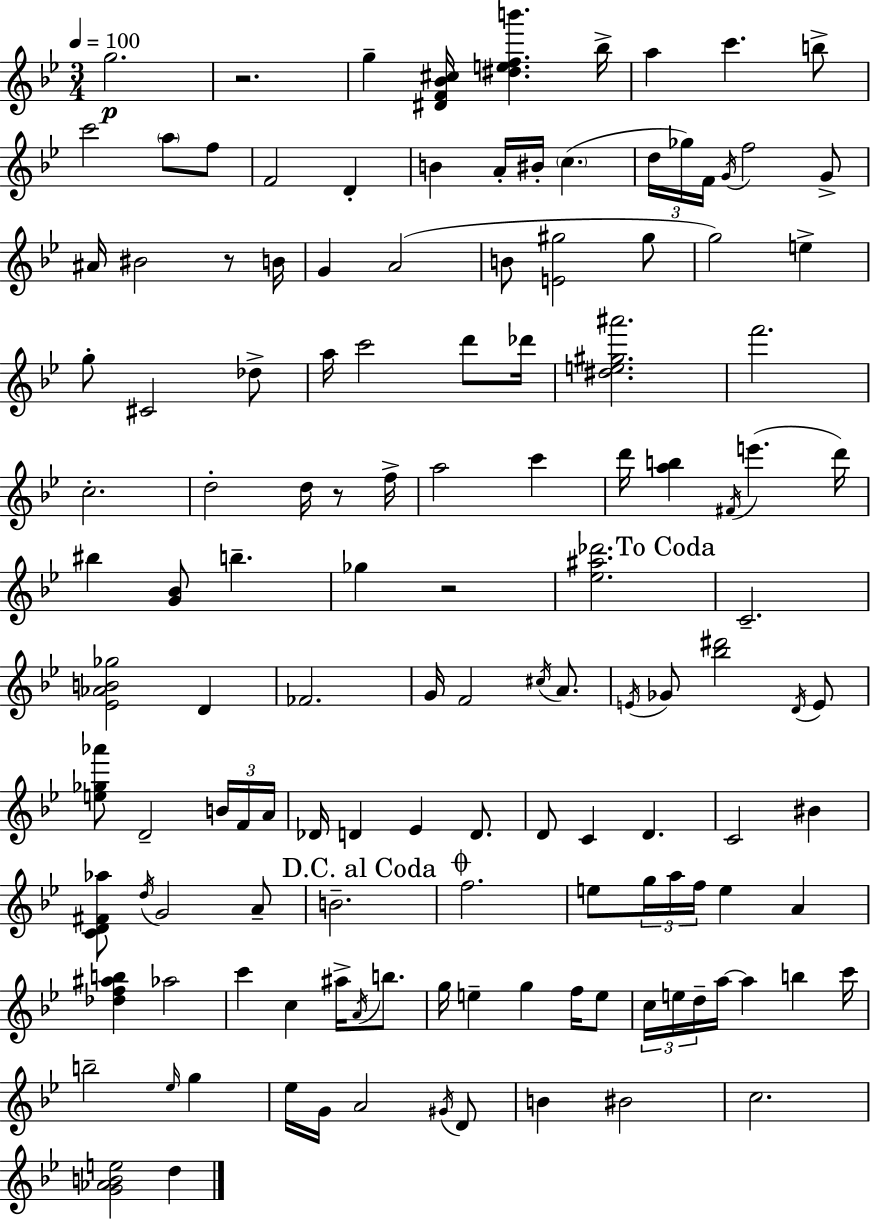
G5/h. R/h. G5/q [D#4,F4,Bb4,C#5]/s [D#5,E5,F5,B6]/q. Bb5/s A5/q C6/q. B5/e C6/h A5/e F5/e F4/h D4/q B4/q A4/s B#4/s C5/q. 3(D5/s Gb5/s F4/s) {G4/s} F5/h G4/e A#4/s B#4/h R/e B4/s G4/q A4/h B4/e [E4,G#5]/h G#5/e G5/h E5/q G5/e C#4/h Db5/e A5/s C6/h D6/e Db6/s [D#5,E5,G#5,A#6]/h. F6/h. C5/h. D5/h D5/s R/e F5/s A5/h C6/q D6/s [A5,B5]/q {F#4/s} E6/q. D6/s B#5/q [G4,Bb4]/e B5/q. Gb5/q R/h [Eb5,A#5,Db6]/h. C4/h. [Eb4,Ab4,B4,Gb5]/h D4/q Fb4/h. G4/s F4/h {C#5/s} A4/e. {E4/s} Gb4/e [Bb5,D#6]/h {D4/s} E4/e [E5,Gb5,Ab6]/e D4/h 3(B4/s F4/s A4/s) Db4/s D4/q Eb4/q D4/e. D4/e C4/q D4/q. C4/h B#4/q [C4,D4,F#4,Ab5]/e {D5/s} G4/h A4/e B4/h. F5/h. E5/e 3(G5/s A5/s F5/s) E5/q A4/q [Db5,F5,A#5,B5]/q Ab5/h C6/q C5/q A#5/s {A4/s} B5/e. G5/s E5/q G5/q F5/s E5/e 3(C5/s E5/s D5/s) A5/s A5/q B5/q C6/s B5/h {Eb5/s} G5/q Eb5/s G4/s A4/h {G#4/s} D4/e B4/q B#4/h C5/h. [G4,Ab4,B4,E5]/h D5/q